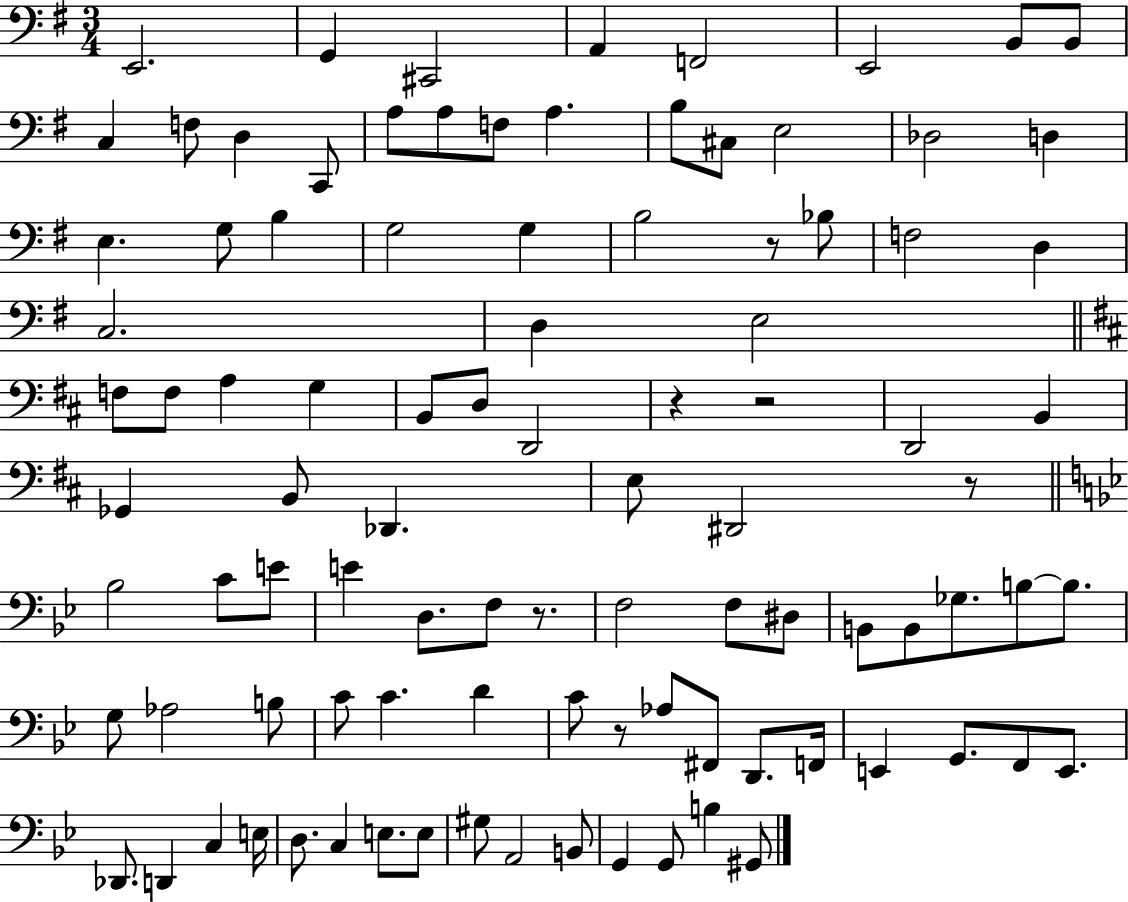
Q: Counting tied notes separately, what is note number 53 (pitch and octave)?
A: F3